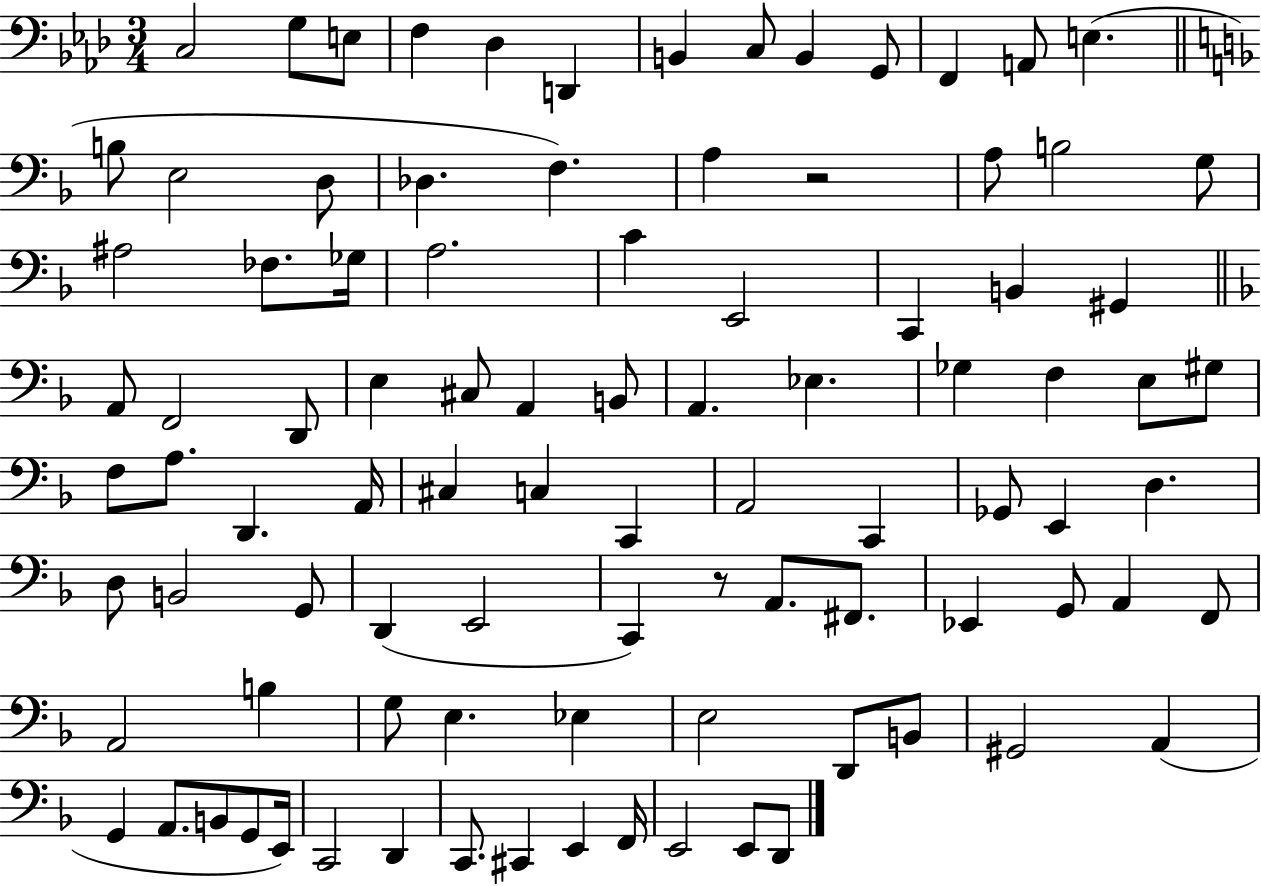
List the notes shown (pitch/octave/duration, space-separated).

C3/h G3/e E3/e F3/q Db3/q D2/q B2/q C3/e B2/q G2/e F2/q A2/e E3/q. B3/e E3/h D3/e Db3/q. F3/q. A3/q R/h A3/e B3/h G3/e A#3/h Fb3/e. Gb3/s A3/h. C4/q E2/h C2/q B2/q G#2/q A2/e F2/h D2/e E3/q C#3/e A2/q B2/e A2/q. Eb3/q. Gb3/q F3/q E3/e G#3/e F3/e A3/e. D2/q. A2/s C#3/q C3/q C2/q A2/h C2/q Gb2/e E2/q D3/q. D3/e B2/h G2/e D2/q E2/h C2/q R/e A2/e. F#2/e. Eb2/q G2/e A2/q F2/e A2/h B3/q G3/e E3/q. Eb3/q E3/h D2/e B2/e G#2/h A2/q G2/q A2/e. B2/e G2/e E2/s C2/h D2/q C2/e. C#2/q E2/q F2/s E2/h E2/e D2/e